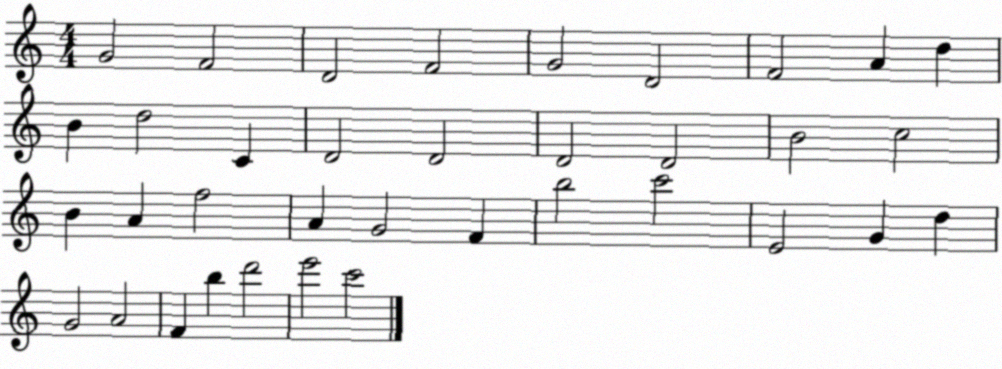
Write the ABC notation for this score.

X:1
T:
M:4/4
L:1/8
K:C
G4 F4 | D4 F4 | G4 D4 | F4 A2 d2 |
B2 d4 C2 | D4 D4 | D4 D4 | B4 c4 |
B2 A2 f4 | A2 G4 F2 | b4 c'4 | E4 G2 d2 |
G4 A4 | F2 b2 d'4 | e'4 c'4 |]